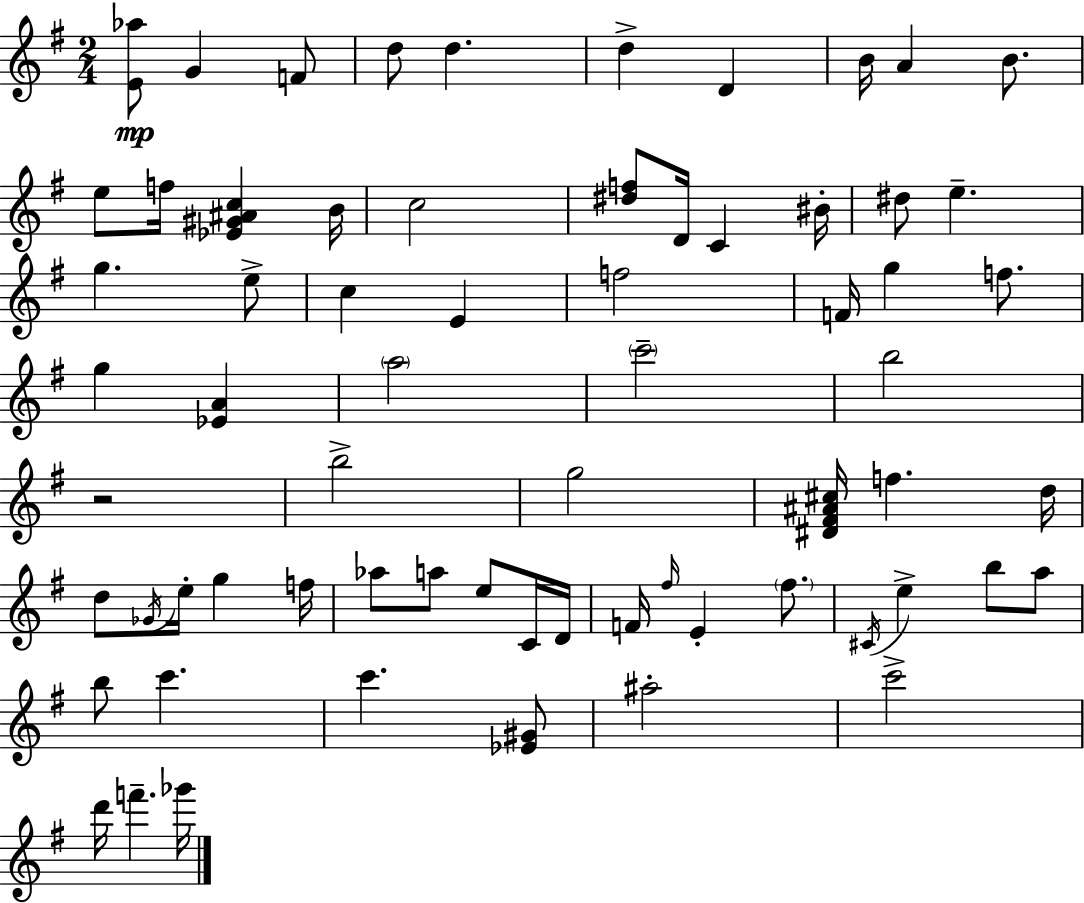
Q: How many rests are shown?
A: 1